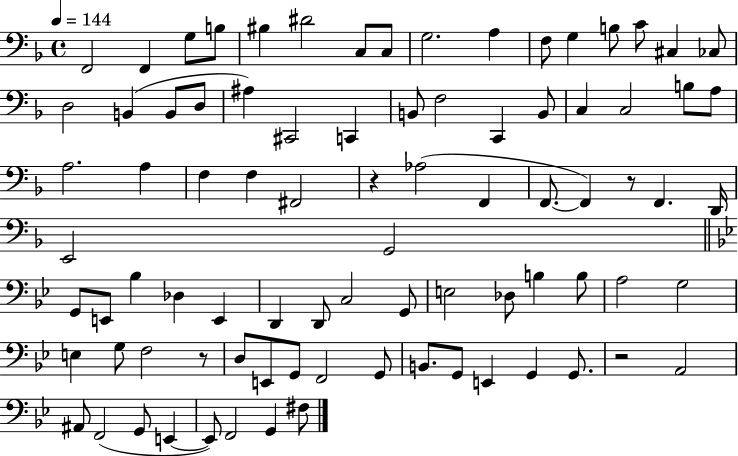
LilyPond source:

{
  \clef bass
  \time 4/4
  \defaultTimeSignature
  \key f \major
  \tempo 4 = 144
  f,2 f,4 g8 b8 | bis4 dis'2 c8 c8 | g2. a4 | f8 g4 b8 c'8 cis4 ces8 | \break d2 b,4( b,8 d8 | ais4) cis,2 c,4 | b,8 f2 c,4 b,8 | c4 c2 b8 a8 | \break a2. a4 | f4 f4 fis,2 | r4 aes2( f,4 | f,8.~ f,4) r8 f,4. d,16 | \break e,2 g,2 | \bar "||" \break \key bes \major g,8 e,8 bes4 des4 e,4 | d,4 d,8 c2 g,8 | e2 des8 b4 b8 | a2 g2 | \break e4 g8 f2 r8 | d8 e,8 g,8 f,2 g,8 | b,8. g,8 e,4 g,4 g,8. | r2 a,2 | \break ais,8 f,2( g,8 e,4~ | e,8) f,2 g,4 fis8 | \bar "|."
}